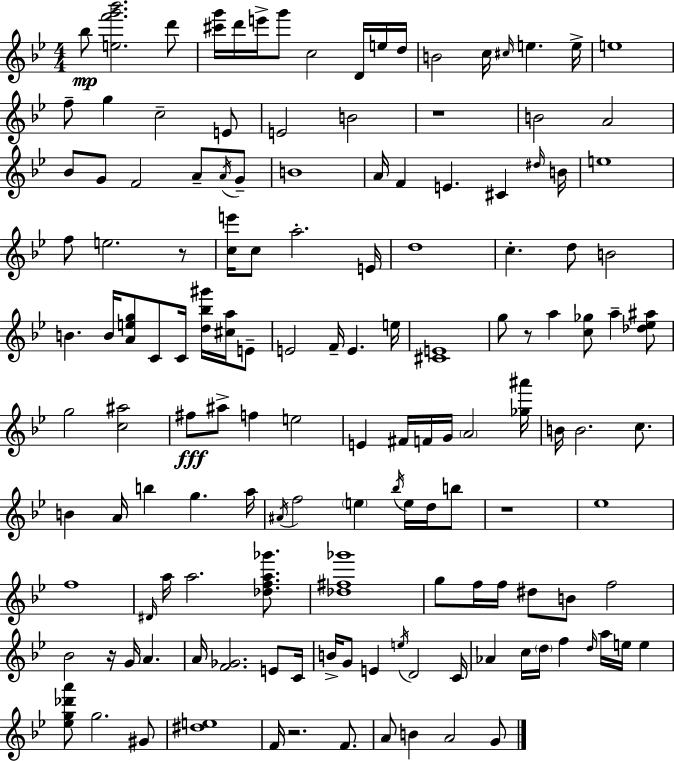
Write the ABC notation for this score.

X:1
T:
M:4/4
L:1/8
K:Bb
!mp!b [=ef'g'b']6 d' | [^c'g']/2 d'/2 !accent!=e'/2 g' =c4 D/2 =e/2 d/2 | =B4 c/2 {^c/2} =e3 !accent!=e/2 | =e8 |
!tenuto!f g2 !tenuto!c4 =E | =E4 =B4 | z8 | =B4 A4 |
B G F4 !tenuto!A {/A/2} !tenuto!G | =B8 | A/2 F2 =E3 ^C2 {^d/2} =B/2 | =e8 |
f =e6 z | [c=e']/2 c .a6 =E/2 | d8 | .c3 d =B4 |
=B3 =B/2 [A=eg] C C/2 [d_b^g']/2 [^ca]/2 !tenuto!=E | =E4 !tenuto!F/2 =E3 =e/2 | [^C=E]8 | g z a2 [c_g] !tenuto!a2 [_de^a] |
g4 [c^a]4 | !fff!^f !accent!^a =f2 =e4 | =E2 ^F/2 =F/2 G/2 A4 [_g^a']/2 | =B/2 =B6 c3/2 |
=B2 A/2 =b2 g3 a/2 | {/^A/2} f4 =e2 {/b/2} =e/2 d/2 =b | z8 | e8 |
f8 | {^D/2} a/2 a6 [_dfa_g']3/2 | [_d^f_g']8 | g f/2 f/2 ^d =B f4 |
B4 z/2 G/2 A3 | A/2 [F_G]6 =E C/2 | !accent!=B/2 G =E2 {/=e/2} D4 C/2 | _A2 c/2 d/2 f2 {d/2} =a/2 =e/2 =e2 |
[eg_d'a'] g6 ^G | [^d=e]8 | F/2 z6 F3/2 | A =B2 A4 G |]